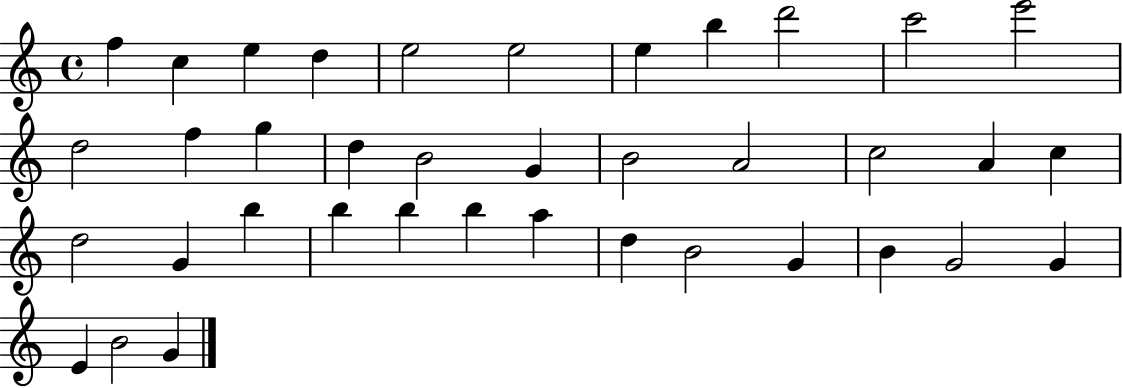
F5/q C5/q E5/q D5/q E5/h E5/h E5/q B5/q D6/h C6/h E6/h D5/h F5/q G5/q D5/q B4/h G4/q B4/h A4/h C5/h A4/q C5/q D5/h G4/q B5/q B5/q B5/q B5/q A5/q D5/q B4/h G4/q B4/q G4/h G4/q E4/q B4/h G4/q